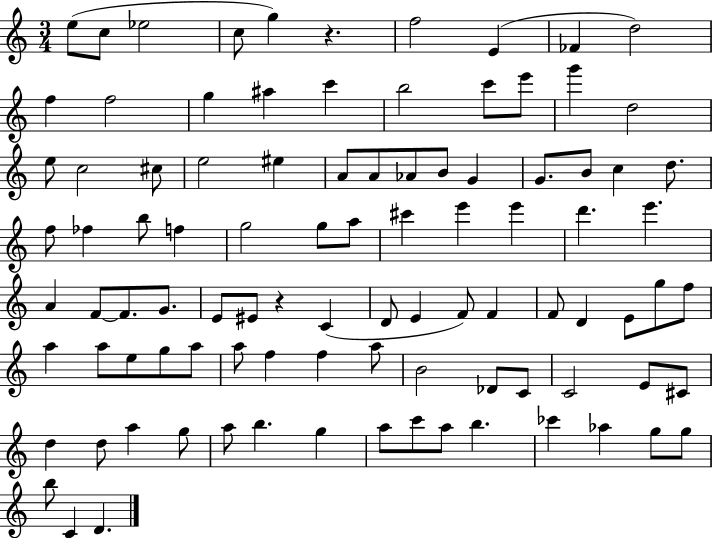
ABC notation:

X:1
T:
M:3/4
L:1/8
K:C
(e c _e4 | c g2) z3 | f4 (E2 | _F2 d4) |
f2 f4 | g2 ^a2 c'2 | b4 c' e' | g'2 d4 |
e c4 ^c | e4 ^e2 | A A _A B G2 | G3/2 B c2 d3/2 |
f _f2 b =f2 | g4 g a | ^c'2 e'2 e'2 | d'3 e'3 |
A2 F- F3/2 G3/2 | E ^E z2 (C2 | D E2 F) F2 | F D2 E g f |
a2 a e g a | a f2 f2 a | B4 _D C | C4 E ^C |
d2 d a2 g | a b3 g2 | a c' a b3 | _c'2 _a2 g g |
b C2 D3 |]